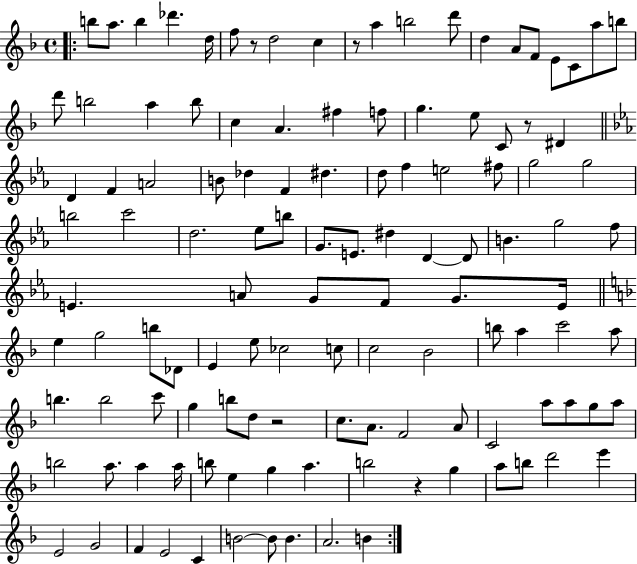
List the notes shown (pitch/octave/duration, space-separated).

B5/e A5/e. B5/q Db6/q. D5/s F5/e R/e D5/h C5/q R/e A5/q B5/h D6/e D5/q A4/e F4/e E4/e C4/e A5/e B5/e D6/e B5/h A5/q B5/e C5/q A4/q. F#5/q F5/e G5/q. E5/e C4/e R/e D#4/q D4/q F4/q A4/h B4/e Db5/q F4/q D#5/q. D5/e F5/q E5/h F#5/e G5/h G5/h B5/h C6/h D5/h. Eb5/e B5/e G4/e. E4/e. D#5/q D4/q D4/e B4/q. G5/h F5/e E4/q. A4/e G4/e F4/e G4/e. E4/s E5/q G5/h B5/e Db4/e E4/q E5/e Cb5/h C5/e C5/h Bb4/h B5/e A5/q C6/h A5/e B5/q. B5/h C6/e G5/q B5/e D5/e R/h C5/e. A4/e. F4/h A4/e C4/h A5/e A5/e G5/e A5/e B5/h A5/e. A5/q A5/s B5/e E5/q G5/q A5/q. B5/h R/q G5/q A5/e B5/e D6/h E6/q E4/h G4/h F4/q E4/h C4/q B4/h B4/e B4/q. A4/h. B4/q